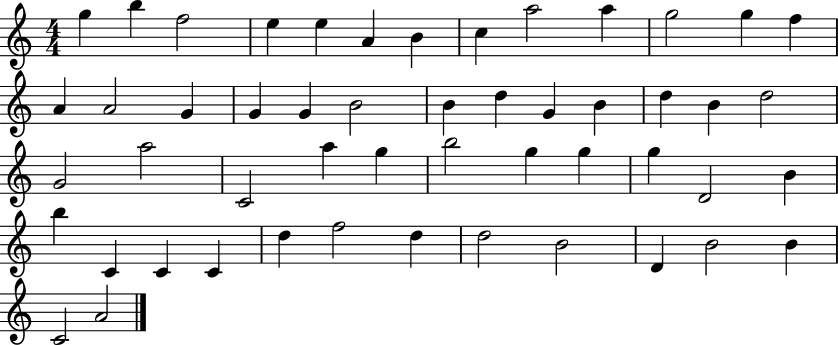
X:1
T:
M:4/4
L:1/8
K:C
g2 b2 f4 | e2 e2 A2 B2 | c2 a4 a2 | g4 g2 f2 |
A2 A4 G2 | G2 G2 B4 | B2 d2 G2 B2 | d2 B2 d4 |
G4 a4 | C4 a2 g2 | b4 g2 g2 | g2 D4 B2 |
b2 C2 C2 C2 | d2 f4 d2 | d4 B4 | D2 B4 B2 |
C4 A4 |]